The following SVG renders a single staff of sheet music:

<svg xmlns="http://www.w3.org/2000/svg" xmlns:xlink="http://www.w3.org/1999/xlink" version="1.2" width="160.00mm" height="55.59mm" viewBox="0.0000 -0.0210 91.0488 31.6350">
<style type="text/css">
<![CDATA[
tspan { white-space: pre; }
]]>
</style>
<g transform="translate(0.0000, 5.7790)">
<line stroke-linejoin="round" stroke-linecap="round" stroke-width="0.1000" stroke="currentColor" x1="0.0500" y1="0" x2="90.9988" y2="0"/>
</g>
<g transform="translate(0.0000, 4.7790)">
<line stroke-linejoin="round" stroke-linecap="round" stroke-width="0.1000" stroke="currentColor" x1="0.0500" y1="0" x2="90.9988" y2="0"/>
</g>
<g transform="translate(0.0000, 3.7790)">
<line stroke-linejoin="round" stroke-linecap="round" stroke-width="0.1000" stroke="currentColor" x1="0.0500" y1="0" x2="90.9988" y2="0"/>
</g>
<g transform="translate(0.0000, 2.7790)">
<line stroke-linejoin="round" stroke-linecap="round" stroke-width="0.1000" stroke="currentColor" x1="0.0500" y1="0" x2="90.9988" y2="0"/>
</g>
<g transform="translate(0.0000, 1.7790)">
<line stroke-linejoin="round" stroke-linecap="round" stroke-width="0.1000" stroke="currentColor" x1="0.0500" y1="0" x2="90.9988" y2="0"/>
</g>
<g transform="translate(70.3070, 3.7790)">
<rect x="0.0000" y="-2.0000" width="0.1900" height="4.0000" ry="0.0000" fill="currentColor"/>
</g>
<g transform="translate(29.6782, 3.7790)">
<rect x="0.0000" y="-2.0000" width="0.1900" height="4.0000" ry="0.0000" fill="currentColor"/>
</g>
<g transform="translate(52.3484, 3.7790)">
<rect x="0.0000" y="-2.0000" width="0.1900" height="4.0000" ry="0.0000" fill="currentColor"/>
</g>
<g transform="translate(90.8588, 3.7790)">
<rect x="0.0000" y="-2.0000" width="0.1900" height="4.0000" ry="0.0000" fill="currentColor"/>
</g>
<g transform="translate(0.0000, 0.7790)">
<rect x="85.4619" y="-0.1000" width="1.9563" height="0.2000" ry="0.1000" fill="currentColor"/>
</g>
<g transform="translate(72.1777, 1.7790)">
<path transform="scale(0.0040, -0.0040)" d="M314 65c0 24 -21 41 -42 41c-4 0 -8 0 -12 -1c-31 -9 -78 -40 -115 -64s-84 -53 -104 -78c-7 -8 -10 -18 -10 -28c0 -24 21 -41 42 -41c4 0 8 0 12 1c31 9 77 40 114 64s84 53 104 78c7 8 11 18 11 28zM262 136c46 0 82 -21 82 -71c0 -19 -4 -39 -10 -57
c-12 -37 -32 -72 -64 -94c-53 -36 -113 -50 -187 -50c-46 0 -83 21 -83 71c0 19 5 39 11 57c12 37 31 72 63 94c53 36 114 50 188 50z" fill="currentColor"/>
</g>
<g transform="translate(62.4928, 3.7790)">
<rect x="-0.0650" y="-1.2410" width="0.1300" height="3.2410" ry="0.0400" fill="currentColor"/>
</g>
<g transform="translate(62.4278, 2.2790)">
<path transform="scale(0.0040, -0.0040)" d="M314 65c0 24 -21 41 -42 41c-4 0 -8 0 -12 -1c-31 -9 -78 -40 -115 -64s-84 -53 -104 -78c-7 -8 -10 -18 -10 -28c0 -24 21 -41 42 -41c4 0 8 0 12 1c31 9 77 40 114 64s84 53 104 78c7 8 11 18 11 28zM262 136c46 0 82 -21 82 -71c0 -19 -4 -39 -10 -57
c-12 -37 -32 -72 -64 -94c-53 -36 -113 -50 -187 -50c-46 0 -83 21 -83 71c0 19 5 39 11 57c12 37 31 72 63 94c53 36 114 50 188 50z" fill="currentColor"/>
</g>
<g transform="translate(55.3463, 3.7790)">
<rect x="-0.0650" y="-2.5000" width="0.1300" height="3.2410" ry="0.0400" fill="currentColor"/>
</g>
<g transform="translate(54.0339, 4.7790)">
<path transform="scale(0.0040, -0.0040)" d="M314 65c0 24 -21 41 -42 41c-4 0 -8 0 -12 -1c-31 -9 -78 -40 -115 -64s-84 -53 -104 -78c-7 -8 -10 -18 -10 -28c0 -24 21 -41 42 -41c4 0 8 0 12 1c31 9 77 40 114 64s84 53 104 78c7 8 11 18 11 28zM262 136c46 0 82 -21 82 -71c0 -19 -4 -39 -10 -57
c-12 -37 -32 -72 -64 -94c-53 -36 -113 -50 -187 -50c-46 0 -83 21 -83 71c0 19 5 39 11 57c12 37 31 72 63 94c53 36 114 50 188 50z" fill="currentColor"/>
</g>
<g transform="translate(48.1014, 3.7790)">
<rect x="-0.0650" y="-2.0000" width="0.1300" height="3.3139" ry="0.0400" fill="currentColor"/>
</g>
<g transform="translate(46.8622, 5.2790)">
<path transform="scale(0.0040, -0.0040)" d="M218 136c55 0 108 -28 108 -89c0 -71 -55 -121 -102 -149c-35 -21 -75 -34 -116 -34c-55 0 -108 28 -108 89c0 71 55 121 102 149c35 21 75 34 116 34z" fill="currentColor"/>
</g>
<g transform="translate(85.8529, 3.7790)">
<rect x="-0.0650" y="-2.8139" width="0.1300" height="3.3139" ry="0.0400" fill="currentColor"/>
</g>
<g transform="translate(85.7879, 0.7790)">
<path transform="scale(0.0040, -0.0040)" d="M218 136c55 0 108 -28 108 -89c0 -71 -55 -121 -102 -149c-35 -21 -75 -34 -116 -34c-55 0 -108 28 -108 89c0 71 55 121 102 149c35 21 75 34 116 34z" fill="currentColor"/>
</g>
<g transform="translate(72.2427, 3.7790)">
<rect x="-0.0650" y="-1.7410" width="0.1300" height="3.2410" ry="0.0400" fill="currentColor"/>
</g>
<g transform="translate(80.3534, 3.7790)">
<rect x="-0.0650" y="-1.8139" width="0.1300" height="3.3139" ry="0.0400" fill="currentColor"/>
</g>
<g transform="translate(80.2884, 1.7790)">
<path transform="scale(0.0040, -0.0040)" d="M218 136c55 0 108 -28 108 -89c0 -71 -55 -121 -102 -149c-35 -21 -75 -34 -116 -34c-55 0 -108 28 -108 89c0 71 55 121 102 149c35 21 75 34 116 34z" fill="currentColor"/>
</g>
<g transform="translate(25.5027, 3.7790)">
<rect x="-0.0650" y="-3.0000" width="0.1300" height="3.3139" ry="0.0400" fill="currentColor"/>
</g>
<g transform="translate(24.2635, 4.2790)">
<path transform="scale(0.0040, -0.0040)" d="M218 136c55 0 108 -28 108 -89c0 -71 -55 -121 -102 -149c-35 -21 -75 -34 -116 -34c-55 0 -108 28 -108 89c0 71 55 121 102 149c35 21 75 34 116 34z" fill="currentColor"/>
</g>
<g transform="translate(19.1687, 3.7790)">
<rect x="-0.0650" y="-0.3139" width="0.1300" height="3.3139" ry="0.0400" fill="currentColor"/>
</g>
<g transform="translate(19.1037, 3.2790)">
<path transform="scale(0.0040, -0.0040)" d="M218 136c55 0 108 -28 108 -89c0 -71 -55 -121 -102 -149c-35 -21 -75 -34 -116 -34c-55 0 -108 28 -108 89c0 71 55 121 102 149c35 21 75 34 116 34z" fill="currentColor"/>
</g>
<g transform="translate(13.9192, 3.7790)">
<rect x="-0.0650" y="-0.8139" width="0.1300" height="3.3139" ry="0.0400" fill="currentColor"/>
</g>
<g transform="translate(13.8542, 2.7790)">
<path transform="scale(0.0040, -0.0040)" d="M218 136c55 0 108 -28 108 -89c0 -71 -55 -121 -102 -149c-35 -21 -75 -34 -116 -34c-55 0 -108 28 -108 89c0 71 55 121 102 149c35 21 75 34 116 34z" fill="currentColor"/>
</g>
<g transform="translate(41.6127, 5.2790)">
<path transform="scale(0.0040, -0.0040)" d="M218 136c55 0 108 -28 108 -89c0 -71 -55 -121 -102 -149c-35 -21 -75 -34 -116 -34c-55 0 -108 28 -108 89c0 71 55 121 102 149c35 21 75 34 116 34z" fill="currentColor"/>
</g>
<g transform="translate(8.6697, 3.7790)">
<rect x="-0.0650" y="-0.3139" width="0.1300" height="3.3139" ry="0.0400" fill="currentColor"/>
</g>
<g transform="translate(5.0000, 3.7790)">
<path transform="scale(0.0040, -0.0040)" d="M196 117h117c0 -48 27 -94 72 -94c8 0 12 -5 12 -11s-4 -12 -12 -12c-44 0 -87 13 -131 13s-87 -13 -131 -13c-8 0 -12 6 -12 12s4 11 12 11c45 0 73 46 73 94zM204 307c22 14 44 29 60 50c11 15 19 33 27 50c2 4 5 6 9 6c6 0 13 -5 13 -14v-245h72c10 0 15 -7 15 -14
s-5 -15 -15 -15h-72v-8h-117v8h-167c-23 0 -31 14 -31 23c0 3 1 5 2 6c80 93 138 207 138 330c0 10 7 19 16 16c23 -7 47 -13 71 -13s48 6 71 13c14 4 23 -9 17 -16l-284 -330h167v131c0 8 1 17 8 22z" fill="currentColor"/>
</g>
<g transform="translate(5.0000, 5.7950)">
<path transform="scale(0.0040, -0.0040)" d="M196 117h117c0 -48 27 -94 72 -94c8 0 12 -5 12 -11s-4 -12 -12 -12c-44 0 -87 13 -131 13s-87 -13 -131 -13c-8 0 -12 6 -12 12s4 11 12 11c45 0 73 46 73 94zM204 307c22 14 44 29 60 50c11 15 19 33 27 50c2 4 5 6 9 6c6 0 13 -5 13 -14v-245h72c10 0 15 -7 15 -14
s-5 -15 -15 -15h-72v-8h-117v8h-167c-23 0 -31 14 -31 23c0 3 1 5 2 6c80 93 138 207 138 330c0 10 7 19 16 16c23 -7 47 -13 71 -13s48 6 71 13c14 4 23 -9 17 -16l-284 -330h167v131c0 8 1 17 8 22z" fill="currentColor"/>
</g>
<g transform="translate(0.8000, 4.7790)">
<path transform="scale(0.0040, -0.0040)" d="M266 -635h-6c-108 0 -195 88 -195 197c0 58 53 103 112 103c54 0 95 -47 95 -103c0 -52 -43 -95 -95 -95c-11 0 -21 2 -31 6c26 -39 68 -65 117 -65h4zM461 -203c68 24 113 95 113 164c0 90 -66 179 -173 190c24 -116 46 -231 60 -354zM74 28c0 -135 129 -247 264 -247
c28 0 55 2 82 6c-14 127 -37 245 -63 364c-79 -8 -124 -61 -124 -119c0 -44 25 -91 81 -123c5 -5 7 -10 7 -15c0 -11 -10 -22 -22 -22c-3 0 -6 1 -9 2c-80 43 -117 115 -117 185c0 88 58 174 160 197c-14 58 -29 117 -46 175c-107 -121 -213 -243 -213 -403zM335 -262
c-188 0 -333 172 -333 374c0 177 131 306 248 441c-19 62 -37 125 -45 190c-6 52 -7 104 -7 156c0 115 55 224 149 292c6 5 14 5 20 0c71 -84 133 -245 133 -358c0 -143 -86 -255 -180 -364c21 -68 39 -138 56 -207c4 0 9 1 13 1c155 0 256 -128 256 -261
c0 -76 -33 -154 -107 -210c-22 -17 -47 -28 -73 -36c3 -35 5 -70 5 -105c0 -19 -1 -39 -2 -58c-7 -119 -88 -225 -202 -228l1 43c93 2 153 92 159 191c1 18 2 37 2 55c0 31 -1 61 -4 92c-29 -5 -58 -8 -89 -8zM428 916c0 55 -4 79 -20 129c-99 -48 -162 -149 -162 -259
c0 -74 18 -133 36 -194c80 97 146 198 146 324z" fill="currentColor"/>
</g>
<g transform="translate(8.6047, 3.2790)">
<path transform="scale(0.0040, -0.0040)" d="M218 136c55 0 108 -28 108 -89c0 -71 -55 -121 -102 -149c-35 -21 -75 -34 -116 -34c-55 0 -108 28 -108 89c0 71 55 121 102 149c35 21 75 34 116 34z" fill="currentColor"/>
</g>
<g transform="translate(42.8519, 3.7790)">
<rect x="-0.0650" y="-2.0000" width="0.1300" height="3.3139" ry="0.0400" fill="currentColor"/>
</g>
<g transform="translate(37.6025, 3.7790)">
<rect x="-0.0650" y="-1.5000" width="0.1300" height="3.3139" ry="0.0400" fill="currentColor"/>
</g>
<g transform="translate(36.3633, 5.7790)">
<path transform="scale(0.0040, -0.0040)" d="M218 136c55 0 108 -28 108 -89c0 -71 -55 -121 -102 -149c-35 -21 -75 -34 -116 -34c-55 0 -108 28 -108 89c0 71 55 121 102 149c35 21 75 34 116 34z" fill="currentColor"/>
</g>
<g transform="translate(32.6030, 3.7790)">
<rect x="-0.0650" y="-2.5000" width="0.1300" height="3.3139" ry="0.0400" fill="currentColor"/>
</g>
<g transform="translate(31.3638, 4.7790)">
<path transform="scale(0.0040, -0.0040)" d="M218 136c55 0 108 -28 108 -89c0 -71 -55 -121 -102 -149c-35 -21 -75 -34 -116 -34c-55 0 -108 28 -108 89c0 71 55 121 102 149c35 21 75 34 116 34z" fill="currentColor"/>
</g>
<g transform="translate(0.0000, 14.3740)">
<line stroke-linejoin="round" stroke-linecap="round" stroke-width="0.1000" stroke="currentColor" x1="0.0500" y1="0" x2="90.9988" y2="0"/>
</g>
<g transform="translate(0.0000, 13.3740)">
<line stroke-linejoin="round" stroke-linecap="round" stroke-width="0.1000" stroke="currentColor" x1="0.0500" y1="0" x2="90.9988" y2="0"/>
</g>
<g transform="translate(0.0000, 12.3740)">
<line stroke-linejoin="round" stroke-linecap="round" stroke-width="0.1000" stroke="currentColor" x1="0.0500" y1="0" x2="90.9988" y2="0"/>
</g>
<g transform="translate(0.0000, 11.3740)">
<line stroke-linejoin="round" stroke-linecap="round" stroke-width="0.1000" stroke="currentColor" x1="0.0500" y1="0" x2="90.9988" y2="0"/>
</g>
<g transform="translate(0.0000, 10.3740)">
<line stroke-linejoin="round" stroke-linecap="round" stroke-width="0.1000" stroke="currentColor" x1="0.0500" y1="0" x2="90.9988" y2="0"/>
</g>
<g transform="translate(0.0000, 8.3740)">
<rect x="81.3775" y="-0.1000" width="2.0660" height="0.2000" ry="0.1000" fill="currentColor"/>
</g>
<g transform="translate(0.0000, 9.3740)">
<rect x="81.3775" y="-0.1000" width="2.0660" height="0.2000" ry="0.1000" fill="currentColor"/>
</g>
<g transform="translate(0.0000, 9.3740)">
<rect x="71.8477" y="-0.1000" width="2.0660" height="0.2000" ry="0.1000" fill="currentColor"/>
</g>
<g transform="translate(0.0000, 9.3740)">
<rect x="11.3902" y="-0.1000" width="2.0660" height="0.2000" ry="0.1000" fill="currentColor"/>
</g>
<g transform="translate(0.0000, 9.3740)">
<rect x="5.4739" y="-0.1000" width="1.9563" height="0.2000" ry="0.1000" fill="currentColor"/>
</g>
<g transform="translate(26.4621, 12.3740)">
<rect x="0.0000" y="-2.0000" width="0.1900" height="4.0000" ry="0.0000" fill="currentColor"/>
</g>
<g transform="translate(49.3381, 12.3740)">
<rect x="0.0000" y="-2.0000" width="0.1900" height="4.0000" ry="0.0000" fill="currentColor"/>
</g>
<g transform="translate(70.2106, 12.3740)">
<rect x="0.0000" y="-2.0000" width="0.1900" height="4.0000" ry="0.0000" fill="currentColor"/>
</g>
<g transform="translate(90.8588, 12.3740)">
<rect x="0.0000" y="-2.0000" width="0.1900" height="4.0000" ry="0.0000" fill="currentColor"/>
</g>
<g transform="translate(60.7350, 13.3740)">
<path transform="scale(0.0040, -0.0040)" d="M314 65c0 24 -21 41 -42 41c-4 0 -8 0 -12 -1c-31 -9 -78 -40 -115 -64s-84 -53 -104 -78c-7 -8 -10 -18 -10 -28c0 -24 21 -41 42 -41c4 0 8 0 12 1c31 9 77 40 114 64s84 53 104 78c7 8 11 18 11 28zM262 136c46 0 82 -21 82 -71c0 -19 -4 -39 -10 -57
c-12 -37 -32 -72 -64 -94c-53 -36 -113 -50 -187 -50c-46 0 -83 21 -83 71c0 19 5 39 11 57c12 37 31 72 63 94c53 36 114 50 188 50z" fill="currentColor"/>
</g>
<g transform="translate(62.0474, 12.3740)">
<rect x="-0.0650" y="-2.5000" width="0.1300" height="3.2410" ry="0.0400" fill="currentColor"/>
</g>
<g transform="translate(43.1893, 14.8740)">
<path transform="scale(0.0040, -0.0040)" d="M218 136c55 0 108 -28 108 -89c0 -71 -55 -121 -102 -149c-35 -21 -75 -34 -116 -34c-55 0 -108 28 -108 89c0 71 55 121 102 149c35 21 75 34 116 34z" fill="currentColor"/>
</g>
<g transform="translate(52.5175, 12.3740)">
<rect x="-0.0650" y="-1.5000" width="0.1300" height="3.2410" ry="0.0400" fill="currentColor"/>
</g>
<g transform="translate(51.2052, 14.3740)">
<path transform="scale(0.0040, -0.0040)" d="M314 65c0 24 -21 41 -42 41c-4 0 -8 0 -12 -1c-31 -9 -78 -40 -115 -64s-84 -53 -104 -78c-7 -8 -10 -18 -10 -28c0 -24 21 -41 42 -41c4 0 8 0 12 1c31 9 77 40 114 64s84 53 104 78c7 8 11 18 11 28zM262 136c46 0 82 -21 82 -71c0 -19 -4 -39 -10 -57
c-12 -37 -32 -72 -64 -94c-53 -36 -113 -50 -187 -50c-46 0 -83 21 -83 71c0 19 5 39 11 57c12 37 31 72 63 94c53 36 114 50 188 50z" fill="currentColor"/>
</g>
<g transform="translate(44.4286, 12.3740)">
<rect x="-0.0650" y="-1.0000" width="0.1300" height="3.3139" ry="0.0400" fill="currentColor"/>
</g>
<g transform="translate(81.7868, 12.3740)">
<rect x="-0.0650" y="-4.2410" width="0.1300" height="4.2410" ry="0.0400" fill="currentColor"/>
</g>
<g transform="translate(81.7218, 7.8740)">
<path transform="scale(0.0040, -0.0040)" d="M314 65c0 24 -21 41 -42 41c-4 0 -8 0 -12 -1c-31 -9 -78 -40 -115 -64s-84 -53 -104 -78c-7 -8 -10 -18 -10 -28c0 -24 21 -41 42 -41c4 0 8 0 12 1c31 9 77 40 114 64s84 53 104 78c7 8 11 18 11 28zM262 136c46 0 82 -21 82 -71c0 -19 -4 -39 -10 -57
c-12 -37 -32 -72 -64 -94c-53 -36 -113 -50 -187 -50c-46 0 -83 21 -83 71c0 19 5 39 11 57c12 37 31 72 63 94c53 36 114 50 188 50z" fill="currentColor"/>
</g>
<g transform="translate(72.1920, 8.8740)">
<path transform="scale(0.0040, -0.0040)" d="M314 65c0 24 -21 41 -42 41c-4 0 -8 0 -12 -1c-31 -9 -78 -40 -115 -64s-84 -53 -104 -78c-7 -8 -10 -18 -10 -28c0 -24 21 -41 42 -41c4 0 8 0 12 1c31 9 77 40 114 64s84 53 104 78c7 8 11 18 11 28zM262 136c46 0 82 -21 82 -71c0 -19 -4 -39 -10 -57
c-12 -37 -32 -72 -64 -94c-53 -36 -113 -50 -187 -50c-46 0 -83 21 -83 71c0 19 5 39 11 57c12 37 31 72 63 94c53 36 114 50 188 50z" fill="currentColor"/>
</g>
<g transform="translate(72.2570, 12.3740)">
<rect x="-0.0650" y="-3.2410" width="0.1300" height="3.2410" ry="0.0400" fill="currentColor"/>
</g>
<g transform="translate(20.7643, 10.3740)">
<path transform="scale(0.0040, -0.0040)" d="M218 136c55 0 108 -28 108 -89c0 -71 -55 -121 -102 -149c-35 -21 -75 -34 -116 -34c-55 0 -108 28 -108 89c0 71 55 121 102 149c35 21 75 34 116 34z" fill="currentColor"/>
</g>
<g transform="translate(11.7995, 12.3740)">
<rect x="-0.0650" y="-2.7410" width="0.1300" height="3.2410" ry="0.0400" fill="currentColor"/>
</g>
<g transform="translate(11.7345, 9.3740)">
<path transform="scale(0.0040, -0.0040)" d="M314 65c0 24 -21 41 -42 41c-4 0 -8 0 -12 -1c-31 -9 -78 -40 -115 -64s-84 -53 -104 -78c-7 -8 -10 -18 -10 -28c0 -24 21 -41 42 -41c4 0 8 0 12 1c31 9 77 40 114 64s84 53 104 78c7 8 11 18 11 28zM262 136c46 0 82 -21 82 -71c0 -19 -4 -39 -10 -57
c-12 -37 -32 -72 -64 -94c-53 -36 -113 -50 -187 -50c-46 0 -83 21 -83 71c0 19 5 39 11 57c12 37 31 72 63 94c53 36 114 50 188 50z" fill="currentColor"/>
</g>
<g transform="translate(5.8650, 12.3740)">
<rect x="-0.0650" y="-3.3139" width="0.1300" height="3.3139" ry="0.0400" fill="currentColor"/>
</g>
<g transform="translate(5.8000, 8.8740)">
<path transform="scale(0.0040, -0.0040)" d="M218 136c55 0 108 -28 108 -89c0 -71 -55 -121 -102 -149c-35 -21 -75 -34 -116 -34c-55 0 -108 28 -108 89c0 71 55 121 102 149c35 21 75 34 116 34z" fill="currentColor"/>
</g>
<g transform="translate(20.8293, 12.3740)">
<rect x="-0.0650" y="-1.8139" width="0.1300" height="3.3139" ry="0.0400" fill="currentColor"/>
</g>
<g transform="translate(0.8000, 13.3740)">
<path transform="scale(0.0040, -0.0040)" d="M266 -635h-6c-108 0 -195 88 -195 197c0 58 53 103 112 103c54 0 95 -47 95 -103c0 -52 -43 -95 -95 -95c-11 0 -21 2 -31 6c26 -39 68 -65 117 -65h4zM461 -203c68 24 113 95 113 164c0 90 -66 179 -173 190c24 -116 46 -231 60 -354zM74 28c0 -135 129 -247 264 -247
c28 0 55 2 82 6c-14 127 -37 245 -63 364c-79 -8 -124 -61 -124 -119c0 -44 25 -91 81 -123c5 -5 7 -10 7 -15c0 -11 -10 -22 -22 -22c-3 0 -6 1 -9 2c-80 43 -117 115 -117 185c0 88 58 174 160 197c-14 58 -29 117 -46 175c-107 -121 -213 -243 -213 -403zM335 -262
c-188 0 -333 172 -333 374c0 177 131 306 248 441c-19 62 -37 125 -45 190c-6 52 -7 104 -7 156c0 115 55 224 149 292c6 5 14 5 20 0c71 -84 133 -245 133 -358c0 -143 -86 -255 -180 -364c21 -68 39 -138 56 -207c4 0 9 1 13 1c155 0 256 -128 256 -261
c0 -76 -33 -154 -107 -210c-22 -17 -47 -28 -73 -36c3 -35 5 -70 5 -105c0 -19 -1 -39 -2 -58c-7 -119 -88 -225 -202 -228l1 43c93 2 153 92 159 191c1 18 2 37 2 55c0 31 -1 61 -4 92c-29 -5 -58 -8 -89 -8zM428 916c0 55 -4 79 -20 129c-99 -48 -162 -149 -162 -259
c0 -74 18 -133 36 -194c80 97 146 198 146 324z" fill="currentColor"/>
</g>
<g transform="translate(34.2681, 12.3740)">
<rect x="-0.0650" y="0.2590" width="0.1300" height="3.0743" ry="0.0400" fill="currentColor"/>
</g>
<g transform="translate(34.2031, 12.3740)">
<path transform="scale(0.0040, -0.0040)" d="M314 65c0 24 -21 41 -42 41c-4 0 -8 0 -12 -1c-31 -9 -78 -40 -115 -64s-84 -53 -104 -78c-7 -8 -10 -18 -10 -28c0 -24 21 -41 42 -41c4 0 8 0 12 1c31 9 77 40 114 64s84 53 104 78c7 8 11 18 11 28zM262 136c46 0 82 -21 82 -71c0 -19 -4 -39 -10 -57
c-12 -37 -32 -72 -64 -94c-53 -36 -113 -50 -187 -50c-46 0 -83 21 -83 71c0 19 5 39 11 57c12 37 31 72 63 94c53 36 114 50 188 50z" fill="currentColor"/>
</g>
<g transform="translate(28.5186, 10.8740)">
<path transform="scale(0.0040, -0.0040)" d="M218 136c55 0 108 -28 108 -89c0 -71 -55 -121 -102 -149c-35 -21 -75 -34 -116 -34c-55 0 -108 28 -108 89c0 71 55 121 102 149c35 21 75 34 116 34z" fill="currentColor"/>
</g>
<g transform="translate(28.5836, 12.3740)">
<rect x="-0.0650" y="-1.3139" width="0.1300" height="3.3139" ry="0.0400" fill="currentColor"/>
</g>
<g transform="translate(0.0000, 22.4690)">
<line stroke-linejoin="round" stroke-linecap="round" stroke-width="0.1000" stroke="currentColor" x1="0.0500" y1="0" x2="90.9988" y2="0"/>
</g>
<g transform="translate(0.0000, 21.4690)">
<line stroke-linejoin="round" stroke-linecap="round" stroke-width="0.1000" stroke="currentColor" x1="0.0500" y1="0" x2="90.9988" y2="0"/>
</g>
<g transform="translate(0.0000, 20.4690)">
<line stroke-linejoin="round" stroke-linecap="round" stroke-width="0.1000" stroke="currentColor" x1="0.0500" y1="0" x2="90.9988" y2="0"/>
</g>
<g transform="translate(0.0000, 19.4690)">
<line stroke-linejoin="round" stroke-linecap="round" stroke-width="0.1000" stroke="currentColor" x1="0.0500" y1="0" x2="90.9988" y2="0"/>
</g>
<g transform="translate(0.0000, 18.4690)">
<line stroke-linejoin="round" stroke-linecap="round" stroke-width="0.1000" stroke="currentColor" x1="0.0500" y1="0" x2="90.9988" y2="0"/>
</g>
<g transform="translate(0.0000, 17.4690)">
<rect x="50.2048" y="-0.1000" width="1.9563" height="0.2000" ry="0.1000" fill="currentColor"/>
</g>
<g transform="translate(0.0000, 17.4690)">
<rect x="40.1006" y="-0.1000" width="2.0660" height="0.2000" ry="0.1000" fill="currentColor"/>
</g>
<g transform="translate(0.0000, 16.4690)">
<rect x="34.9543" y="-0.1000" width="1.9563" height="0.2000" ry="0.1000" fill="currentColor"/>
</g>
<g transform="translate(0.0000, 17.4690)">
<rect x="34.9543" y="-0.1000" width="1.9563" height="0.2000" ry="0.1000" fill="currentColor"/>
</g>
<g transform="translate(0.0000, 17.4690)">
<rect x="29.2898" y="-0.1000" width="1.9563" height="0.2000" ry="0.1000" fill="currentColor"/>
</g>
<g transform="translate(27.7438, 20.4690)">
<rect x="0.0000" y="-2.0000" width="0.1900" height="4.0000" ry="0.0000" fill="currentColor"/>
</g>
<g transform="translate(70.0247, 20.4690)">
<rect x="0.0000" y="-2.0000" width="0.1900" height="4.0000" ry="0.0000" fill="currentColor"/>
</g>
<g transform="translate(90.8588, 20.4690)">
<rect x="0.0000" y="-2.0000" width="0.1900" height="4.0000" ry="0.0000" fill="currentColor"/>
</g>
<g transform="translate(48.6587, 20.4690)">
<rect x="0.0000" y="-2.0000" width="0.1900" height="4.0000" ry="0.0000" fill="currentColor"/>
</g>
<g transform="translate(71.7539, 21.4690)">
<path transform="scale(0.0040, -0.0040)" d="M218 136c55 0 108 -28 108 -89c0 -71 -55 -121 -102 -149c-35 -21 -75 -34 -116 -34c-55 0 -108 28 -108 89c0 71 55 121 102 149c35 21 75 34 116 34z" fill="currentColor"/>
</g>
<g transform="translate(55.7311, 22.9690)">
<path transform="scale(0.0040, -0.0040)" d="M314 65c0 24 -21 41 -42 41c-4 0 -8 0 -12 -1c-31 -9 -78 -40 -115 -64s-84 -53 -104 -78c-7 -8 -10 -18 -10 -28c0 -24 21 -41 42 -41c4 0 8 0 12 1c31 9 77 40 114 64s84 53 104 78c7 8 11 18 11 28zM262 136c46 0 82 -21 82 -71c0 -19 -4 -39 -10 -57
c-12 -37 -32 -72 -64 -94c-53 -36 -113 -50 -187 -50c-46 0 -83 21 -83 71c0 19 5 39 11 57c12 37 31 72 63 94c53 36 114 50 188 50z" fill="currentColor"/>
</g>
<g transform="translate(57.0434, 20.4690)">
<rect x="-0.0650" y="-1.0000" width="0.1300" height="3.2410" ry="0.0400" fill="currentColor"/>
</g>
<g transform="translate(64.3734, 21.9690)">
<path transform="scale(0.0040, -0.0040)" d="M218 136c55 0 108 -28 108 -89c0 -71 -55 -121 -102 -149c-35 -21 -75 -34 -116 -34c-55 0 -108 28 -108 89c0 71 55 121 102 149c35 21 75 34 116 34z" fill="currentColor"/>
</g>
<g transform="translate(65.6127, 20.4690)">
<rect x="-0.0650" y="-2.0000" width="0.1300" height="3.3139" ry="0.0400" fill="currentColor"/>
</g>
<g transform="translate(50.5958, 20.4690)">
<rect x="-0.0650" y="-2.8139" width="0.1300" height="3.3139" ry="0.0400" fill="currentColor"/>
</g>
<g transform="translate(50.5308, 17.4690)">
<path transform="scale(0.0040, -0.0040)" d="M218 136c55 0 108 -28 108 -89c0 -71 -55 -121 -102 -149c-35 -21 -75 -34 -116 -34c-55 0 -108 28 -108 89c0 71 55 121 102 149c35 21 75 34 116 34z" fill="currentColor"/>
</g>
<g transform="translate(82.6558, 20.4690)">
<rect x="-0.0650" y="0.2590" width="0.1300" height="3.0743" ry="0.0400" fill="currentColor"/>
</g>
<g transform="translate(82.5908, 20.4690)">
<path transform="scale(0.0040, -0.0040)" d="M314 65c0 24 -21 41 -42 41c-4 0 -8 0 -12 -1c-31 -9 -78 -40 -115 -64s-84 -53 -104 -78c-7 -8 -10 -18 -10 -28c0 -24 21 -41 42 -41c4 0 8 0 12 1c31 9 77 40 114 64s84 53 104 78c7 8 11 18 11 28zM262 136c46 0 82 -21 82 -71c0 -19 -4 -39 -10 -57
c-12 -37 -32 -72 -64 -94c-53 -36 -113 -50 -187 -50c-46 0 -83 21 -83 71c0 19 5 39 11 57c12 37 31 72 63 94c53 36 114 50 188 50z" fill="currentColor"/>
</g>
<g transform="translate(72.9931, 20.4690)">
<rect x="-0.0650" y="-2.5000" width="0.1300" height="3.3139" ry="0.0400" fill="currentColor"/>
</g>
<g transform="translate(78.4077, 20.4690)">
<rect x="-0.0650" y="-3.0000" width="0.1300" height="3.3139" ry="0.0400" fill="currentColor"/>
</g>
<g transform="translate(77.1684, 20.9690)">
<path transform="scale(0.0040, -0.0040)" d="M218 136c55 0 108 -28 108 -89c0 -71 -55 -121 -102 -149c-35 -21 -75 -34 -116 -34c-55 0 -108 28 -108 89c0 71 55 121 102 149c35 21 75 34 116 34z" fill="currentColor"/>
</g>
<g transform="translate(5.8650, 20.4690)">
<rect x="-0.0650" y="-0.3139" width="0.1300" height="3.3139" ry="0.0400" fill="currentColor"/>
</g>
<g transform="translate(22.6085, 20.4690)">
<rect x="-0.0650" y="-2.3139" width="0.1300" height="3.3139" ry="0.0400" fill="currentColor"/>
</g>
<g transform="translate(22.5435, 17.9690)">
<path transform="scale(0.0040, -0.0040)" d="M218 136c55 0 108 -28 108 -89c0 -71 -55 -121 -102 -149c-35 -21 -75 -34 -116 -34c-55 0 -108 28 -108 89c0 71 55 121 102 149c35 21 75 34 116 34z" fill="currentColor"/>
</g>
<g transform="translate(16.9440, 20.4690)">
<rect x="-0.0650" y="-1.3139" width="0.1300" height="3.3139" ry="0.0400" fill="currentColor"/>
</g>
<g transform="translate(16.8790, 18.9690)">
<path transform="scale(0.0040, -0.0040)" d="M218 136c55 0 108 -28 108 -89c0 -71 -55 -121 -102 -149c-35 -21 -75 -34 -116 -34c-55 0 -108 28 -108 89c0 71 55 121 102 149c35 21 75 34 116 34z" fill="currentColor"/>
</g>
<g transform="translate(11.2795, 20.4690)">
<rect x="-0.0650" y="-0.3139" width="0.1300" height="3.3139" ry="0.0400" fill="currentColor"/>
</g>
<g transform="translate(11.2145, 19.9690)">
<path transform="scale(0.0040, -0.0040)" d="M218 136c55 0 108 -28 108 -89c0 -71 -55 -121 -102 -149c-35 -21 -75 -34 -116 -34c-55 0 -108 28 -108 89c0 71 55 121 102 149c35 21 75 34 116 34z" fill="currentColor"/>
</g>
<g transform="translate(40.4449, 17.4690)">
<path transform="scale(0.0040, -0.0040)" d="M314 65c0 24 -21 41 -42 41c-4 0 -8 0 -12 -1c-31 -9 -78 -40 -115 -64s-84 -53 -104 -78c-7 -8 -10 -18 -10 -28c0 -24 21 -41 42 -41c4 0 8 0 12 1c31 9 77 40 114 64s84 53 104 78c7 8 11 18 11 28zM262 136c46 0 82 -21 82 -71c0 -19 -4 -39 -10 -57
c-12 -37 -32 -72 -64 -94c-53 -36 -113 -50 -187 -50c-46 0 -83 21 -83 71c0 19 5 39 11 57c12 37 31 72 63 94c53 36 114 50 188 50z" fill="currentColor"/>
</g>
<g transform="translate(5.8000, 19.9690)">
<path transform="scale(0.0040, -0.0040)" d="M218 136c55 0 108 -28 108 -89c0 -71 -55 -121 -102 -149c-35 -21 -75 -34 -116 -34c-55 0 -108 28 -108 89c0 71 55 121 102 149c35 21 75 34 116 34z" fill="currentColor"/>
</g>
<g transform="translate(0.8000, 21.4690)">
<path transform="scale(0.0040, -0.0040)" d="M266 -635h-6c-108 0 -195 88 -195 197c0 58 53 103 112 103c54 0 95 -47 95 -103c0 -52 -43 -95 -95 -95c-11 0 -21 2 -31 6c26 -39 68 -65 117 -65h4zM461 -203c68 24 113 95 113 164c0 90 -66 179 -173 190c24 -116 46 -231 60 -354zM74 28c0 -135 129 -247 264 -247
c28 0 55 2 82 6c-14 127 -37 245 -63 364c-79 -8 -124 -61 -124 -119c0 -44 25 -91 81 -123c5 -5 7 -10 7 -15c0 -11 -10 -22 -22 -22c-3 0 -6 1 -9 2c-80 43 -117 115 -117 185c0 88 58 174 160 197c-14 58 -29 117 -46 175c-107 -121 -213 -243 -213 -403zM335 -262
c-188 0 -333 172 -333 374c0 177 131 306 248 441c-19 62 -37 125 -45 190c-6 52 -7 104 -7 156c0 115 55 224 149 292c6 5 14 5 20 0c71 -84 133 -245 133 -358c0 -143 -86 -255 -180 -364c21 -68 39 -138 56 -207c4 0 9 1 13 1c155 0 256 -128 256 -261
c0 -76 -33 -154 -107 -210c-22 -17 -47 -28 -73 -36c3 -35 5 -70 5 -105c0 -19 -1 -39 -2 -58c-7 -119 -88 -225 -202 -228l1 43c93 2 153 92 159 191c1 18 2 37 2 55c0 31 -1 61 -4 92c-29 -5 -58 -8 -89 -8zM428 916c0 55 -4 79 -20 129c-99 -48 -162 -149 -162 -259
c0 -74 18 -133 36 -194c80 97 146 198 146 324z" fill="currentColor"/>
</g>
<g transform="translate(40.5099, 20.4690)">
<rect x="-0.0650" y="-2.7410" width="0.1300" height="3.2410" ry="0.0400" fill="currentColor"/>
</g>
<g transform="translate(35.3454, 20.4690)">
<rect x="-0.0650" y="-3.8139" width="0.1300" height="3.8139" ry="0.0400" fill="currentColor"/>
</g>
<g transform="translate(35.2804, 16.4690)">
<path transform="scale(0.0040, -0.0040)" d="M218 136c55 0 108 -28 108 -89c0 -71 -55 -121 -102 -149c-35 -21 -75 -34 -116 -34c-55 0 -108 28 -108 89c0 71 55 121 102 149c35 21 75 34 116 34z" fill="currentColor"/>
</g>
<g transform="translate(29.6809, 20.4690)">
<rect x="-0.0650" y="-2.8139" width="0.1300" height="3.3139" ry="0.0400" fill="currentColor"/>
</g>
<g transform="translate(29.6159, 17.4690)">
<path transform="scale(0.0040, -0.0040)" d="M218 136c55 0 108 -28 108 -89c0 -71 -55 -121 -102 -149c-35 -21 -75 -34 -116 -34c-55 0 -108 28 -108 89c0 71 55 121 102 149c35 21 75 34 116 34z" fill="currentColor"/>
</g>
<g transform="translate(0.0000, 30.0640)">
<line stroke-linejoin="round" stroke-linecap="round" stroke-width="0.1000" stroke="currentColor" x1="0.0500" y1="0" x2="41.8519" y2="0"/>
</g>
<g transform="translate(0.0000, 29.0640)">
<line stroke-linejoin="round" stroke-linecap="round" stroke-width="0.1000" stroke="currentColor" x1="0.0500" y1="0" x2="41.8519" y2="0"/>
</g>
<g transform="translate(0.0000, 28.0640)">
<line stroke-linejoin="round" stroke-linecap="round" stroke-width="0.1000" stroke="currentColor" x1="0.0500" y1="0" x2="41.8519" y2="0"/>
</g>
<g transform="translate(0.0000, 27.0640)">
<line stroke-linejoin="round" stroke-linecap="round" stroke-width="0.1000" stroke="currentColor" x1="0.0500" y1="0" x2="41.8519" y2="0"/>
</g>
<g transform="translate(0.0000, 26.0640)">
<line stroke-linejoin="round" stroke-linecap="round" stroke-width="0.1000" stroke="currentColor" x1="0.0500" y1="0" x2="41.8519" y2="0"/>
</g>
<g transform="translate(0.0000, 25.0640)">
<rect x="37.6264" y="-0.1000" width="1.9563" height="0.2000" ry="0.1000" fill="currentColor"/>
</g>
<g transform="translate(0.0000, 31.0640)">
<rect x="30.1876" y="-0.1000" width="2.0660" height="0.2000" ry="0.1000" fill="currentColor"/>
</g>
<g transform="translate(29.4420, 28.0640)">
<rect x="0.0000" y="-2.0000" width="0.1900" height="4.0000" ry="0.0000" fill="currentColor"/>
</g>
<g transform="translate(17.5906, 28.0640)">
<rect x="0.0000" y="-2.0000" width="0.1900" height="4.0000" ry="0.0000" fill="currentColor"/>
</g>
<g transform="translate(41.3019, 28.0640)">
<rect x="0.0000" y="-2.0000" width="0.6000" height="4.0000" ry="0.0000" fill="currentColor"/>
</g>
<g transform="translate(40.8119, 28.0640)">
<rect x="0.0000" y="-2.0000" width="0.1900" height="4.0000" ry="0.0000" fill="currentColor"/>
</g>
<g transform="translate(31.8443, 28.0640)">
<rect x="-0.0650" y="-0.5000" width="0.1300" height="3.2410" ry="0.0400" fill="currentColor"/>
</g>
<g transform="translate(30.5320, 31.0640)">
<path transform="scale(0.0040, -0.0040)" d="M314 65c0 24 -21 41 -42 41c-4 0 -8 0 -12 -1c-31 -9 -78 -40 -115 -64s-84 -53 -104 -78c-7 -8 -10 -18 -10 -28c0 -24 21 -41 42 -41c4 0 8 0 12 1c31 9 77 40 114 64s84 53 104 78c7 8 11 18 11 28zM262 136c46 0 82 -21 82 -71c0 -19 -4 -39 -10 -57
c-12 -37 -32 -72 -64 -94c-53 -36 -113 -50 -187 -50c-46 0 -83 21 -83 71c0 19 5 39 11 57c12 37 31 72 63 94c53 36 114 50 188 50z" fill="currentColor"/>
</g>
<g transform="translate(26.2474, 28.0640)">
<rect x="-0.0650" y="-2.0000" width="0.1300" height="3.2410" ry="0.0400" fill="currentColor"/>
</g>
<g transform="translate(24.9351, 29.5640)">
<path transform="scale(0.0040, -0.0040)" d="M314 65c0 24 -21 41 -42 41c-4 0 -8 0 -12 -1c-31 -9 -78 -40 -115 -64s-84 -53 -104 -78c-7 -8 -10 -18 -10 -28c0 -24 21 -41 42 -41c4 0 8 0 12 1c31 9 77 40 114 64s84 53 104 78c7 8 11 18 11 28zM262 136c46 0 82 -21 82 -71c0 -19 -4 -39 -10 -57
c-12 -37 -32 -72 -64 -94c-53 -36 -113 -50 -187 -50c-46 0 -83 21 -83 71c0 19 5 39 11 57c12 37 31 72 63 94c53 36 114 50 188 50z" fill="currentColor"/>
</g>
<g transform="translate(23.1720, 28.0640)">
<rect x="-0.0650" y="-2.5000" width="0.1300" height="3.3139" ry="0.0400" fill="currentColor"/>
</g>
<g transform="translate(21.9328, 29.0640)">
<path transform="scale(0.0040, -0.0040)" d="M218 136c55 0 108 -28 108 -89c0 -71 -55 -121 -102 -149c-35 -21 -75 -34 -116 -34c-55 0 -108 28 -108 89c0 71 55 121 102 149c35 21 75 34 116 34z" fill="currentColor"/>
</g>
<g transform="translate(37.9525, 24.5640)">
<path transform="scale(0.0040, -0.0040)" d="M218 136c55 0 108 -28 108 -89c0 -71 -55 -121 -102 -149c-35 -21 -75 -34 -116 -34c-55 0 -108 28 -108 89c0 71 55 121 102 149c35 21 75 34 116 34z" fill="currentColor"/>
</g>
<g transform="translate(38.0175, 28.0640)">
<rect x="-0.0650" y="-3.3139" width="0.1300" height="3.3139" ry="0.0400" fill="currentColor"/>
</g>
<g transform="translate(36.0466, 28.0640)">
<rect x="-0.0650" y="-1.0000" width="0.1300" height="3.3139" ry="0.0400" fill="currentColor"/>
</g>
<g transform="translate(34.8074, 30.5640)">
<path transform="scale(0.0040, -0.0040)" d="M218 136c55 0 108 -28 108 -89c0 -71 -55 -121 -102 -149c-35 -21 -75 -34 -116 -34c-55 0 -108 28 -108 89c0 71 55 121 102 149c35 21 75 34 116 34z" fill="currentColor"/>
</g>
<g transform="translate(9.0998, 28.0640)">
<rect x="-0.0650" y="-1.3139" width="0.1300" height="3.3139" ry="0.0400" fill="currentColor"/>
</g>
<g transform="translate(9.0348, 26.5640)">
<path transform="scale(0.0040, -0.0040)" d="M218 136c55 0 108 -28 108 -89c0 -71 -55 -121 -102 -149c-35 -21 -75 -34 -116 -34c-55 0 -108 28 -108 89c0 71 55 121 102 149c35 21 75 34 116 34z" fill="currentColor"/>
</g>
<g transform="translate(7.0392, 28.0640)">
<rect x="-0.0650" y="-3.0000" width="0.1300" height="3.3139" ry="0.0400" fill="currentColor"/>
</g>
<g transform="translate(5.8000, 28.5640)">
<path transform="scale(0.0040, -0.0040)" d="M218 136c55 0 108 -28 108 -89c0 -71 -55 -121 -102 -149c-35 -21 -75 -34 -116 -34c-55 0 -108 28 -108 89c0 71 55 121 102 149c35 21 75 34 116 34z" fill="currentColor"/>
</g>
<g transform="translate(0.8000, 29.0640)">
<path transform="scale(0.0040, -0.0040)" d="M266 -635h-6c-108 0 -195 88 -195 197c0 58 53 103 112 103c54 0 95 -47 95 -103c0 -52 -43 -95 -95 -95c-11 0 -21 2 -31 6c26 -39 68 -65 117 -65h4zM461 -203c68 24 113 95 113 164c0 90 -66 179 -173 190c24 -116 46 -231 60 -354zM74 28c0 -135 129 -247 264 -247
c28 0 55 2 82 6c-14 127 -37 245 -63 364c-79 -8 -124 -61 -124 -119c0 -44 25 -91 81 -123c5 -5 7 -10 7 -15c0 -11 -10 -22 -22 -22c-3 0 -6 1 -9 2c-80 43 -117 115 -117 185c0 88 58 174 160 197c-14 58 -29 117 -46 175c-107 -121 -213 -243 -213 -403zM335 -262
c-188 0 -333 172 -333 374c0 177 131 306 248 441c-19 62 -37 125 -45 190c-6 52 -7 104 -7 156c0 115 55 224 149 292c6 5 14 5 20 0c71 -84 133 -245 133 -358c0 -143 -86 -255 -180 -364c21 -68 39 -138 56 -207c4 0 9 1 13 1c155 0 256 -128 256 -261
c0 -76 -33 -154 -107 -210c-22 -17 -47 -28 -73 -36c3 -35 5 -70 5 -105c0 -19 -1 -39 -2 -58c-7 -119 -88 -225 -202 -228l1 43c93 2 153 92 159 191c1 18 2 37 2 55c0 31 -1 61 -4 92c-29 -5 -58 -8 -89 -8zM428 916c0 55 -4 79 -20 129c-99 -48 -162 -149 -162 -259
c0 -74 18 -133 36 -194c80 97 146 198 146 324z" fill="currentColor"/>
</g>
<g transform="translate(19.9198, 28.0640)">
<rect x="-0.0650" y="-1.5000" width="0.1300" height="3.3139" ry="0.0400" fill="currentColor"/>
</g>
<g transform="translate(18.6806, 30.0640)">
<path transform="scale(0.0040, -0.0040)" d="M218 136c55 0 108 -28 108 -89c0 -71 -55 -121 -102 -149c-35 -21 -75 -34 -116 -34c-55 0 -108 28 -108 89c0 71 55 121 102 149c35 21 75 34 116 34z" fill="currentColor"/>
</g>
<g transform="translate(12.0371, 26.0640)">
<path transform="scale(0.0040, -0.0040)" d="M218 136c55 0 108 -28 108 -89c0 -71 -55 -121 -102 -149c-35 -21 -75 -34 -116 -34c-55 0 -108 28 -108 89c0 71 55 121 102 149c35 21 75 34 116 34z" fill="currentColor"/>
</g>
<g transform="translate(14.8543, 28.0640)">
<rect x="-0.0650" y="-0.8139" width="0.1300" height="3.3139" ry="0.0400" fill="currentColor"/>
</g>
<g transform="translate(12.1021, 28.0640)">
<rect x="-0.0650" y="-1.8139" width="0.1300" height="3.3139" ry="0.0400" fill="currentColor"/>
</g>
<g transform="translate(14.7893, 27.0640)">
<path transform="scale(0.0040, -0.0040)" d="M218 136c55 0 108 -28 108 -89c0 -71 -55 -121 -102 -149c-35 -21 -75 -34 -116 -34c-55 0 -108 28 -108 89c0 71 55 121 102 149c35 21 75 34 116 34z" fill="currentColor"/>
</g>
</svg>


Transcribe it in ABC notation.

X:1
T:
M:4/4
L:1/8
K:C
c2 d2 c2 A2 | G2 E2 F2 F2 | G4 e4 | f4 f2 a2 |
b2 a4 f2 | e2 B4 D2 | E4 G4 | b4 d'4 |
c2 c2 e2 g2 | a2 c'2 a4 | a2 D4 F2 | G2 A2 B4 |
A2 e2 f2 d2 | E2 G2 F4 | C4 D2 b2 |]